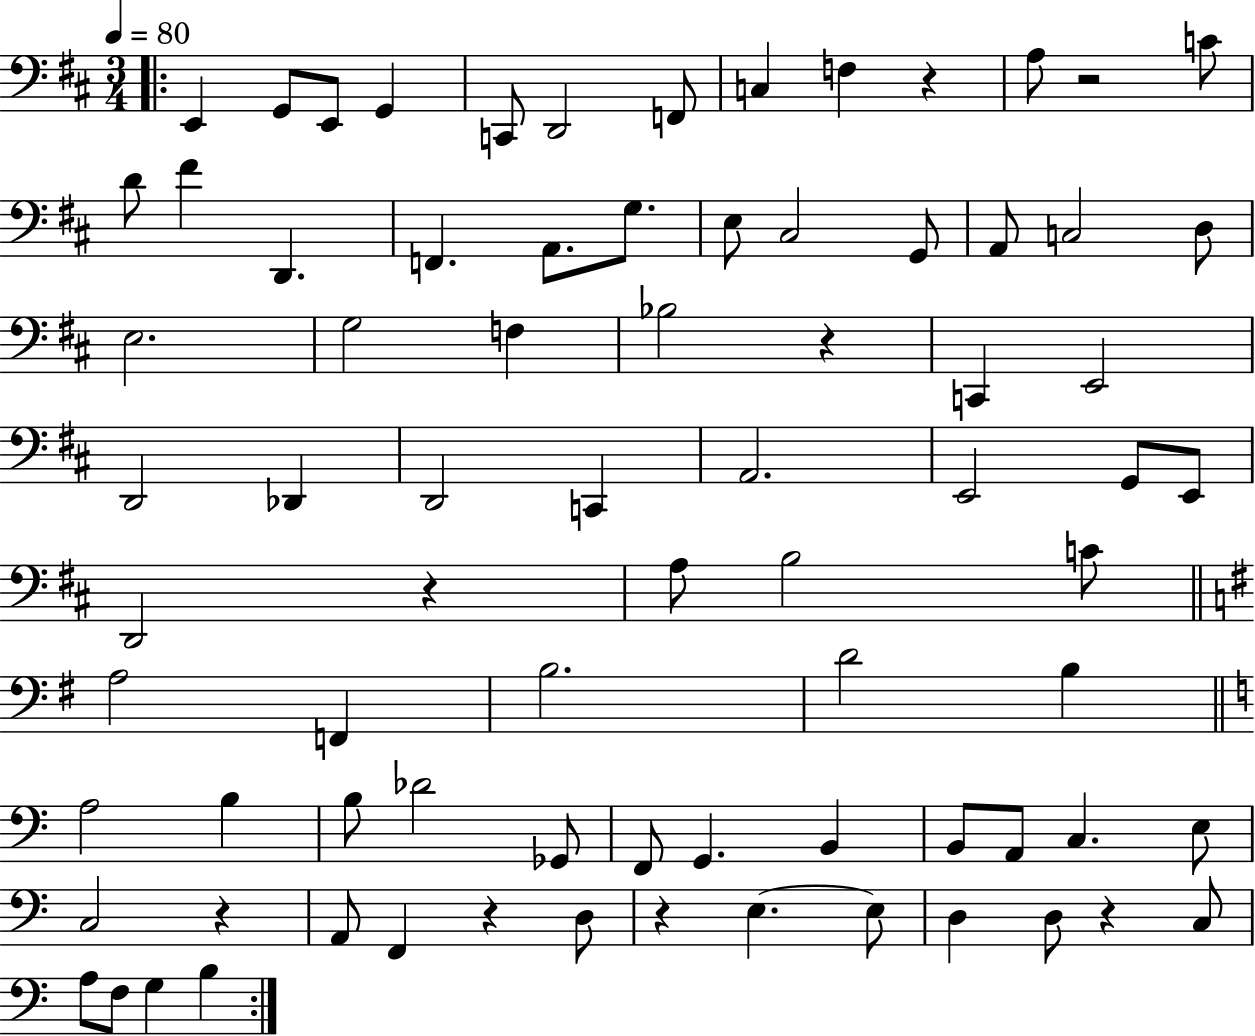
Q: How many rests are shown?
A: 8